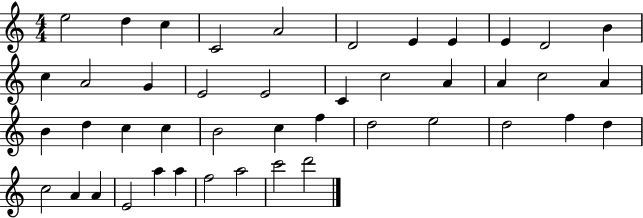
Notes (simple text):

E5/h D5/q C5/q C4/h A4/h D4/h E4/q E4/q E4/q D4/h B4/q C5/q A4/h G4/q E4/h E4/h C4/q C5/h A4/q A4/q C5/h A4/q B4/q D5/q C5/q C5/q B4/h C5/q F5/q D5/h E5/h D5/h F5/q D5/q C5/h A4/q A4/q E4/h A5/q A5/q F5/h A5/h C6/h D6/h